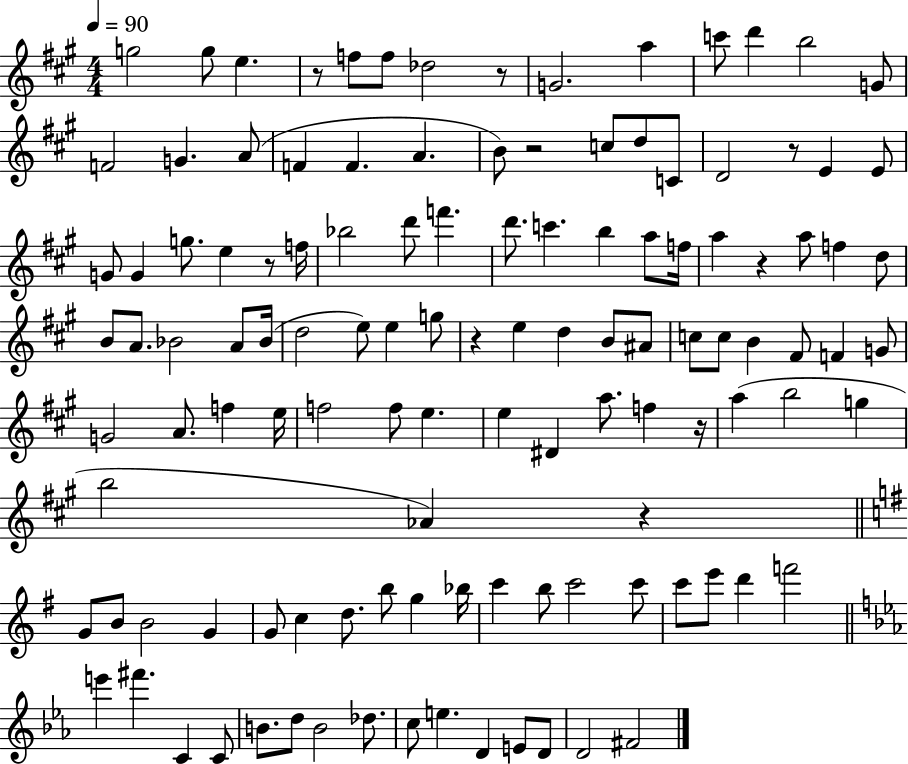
X:1
T:
M:4/4
L:1/8
Q:1/4=90
K:A
=g4 =g e3 | z =f =f _d4 z | =G6 a2 | =c' d'2 b4 =G |
=F4 =G3 (A | =F2 =F3 A3 | B) z4 =c d =C | D4 z E2 E |
=G =G2 =g3/2 e2 z =f/2 | _b4 d' =f'3 | d'3/2 =c'3 b2 a =f/2 | a2 z2 a =f2 d |
B A3/2 _B4 A (_B/2 | d4 e) e2 =g | z2 e2 d2 B ^A | =c =c B2 F =F2 =G |
=G4 A3/2 =f2 e/2 | =f4 =f e3 | e2 ^D2 a3/2 =f2 z/2 | (a2 b4 =g2 |
b4 _A2) z2 ||
K:G
G B B4 G2 | G c2 d3/2 b g2 _b/2 | c'2 b c'4 c' | c' e' d'2 =f'4 ||
K:Eb
=e'2 ^f'3 C2 C | =B3/2 d =B4 _d3/2 | c =e3 D2 =E D | D4 ^F4 |]